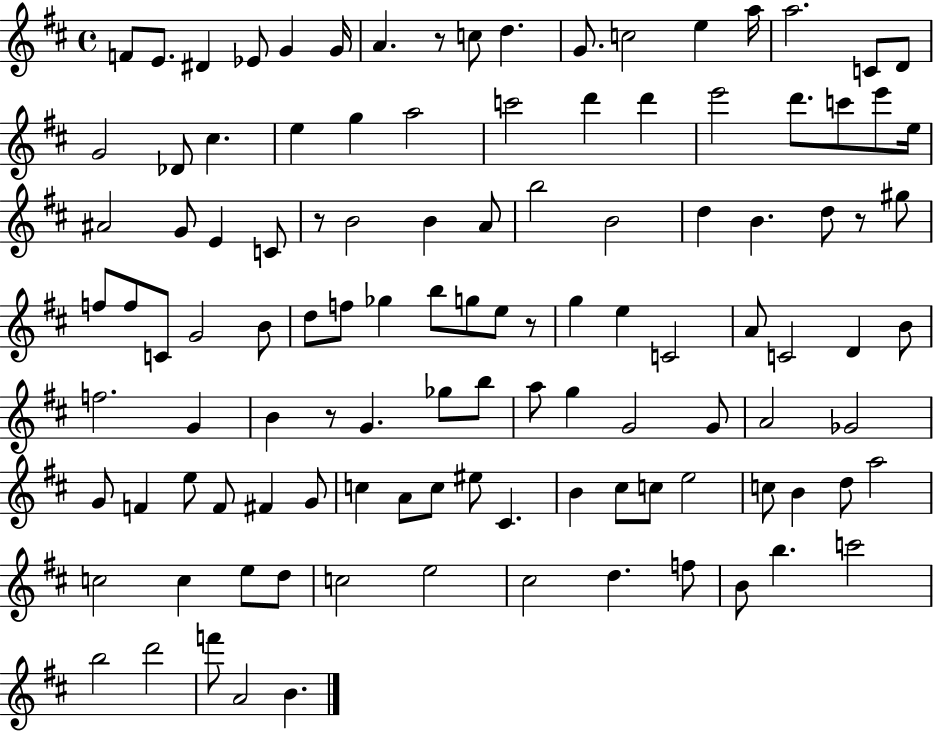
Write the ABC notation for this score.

X:1
T:
M:C
L:1/8
K:D
=F E3/2 ^D2 _E G2 G/2 | A3 z =c d3 | G3/2 =c4 e2 a/2 | a6 =C D |
G4 _D c3 | e2 g2 a4 | =c'4 d'2 d'2 | e'4 d'3/2 =c' e' e/2 |
^A4 G E2 =C | z B4 B2 A | b4 B4 | d2 B3 d z ^g |
=f =f =C G4 B | d =f _g2 b =g e z | g2 e2 =C4 | A =C4 D2 B |
=f6 G2 | B2 z G3 _g b | a g2 G4 G | A4 _G4 |
G =F2 e =F ^F2 G | =c2 A =c ^e ^C3 | B2 c =c e4 | =c B2 d a4 |
=c4 =c2 e d | =c4 e4 | c4 d3 =f | B b3 =c'4 |
b4 d'4 | =f' A4 B3 |]